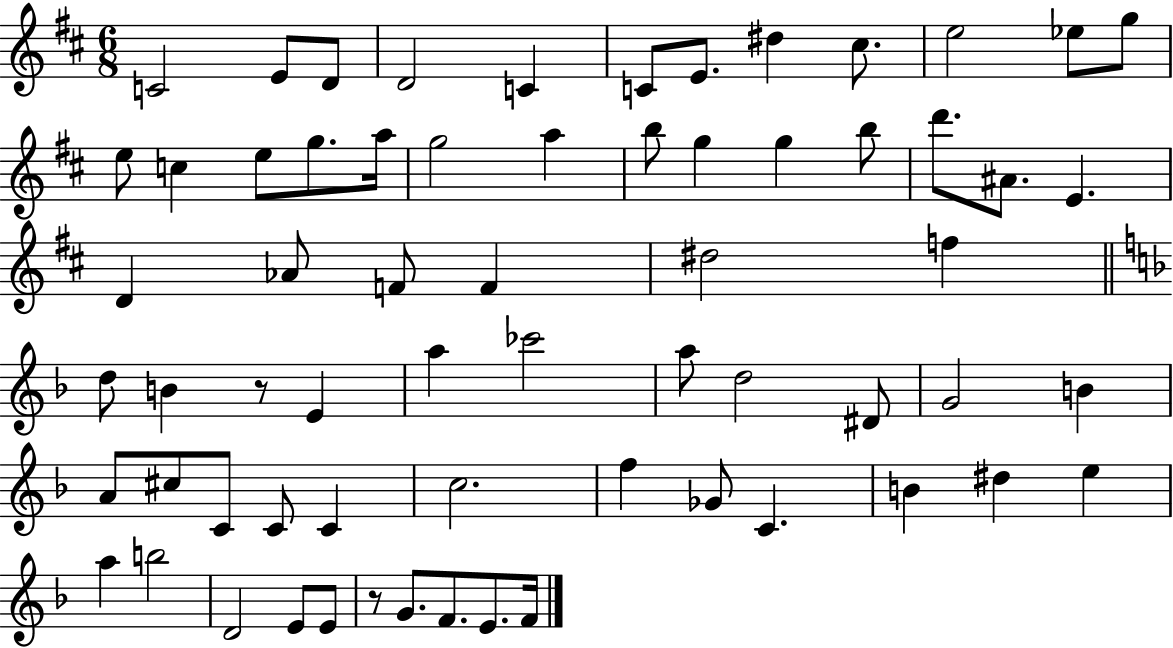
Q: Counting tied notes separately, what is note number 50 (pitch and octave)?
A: Gb4